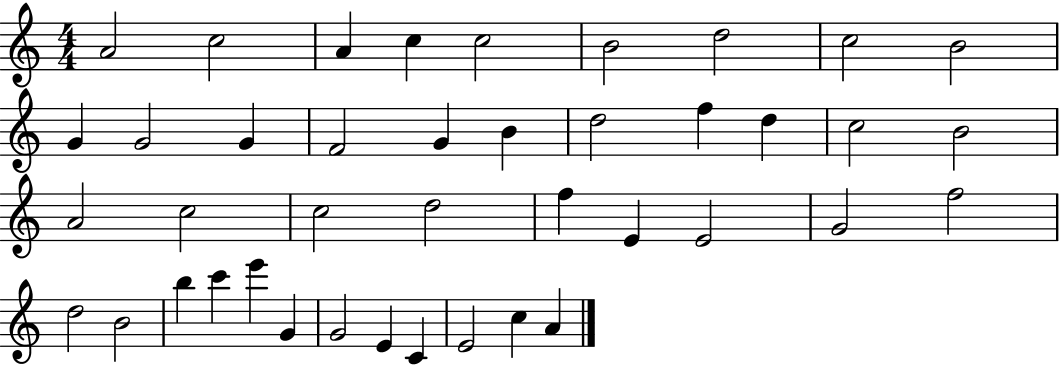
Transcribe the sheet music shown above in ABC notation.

X:1
T:
M:4/4
L:1/8
K:C
A4 c4 | A2 c2 c4 | B4 d4 | c4 B4 |
G2 G4 G2 | F4 G2 B2 | d4 f2 d2 | c4 B4 |
A4 c4 | c4 d4 | f2 E2 E4 | G4 f4 |
d4 B4 | b2 c'2 e'2 G2 | G4 E2 C2 | E4 c2 A2 |]